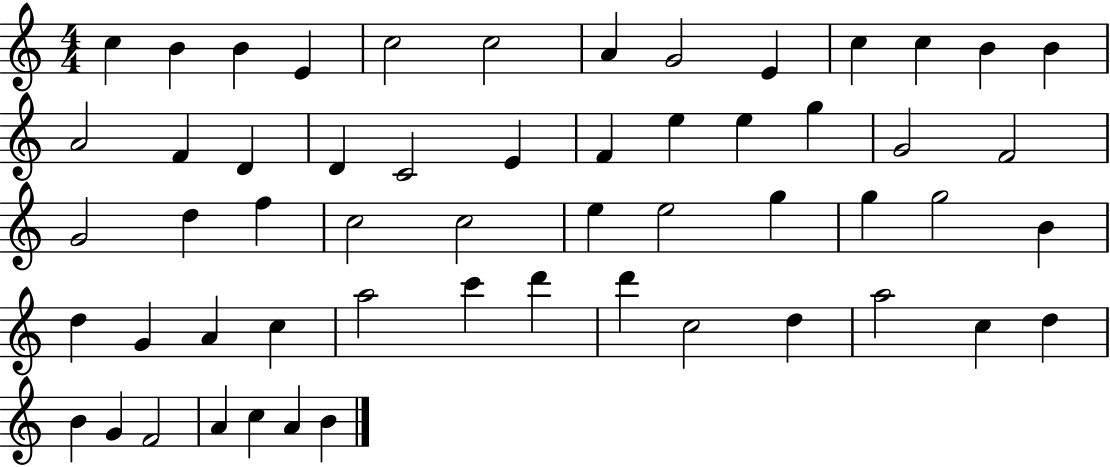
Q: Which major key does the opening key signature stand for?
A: C major